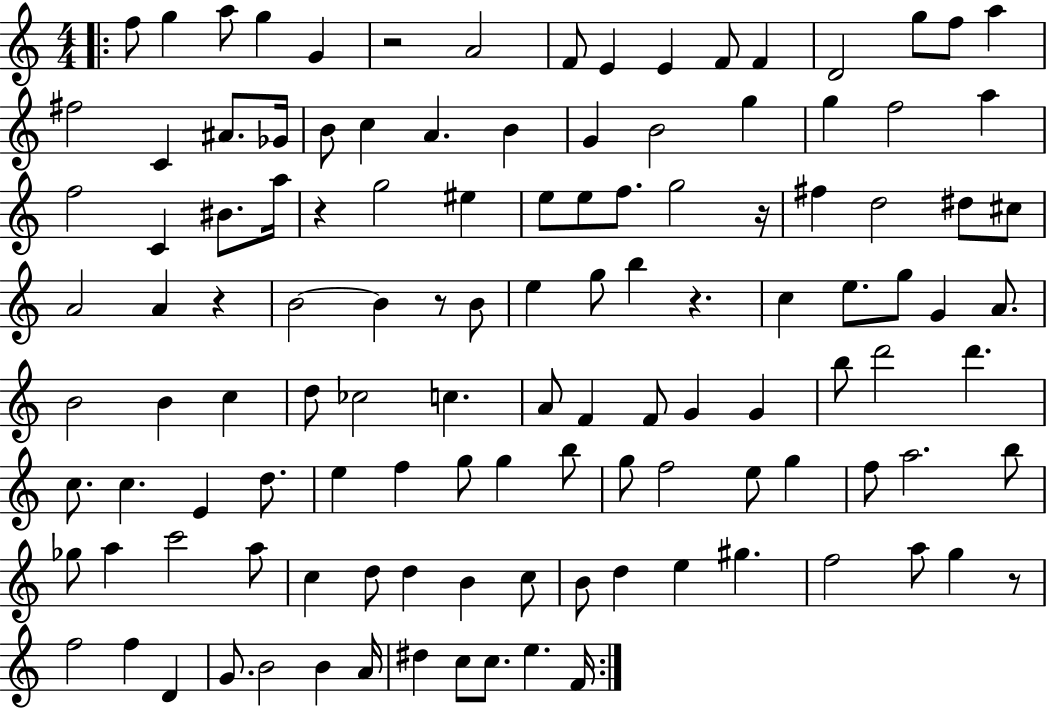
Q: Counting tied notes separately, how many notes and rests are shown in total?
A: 121